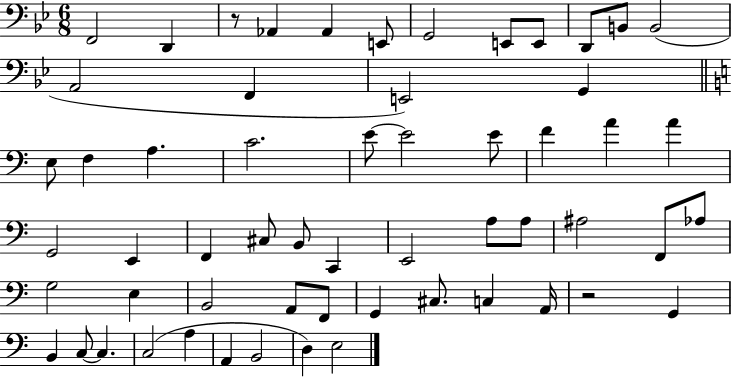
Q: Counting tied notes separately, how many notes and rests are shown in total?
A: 58